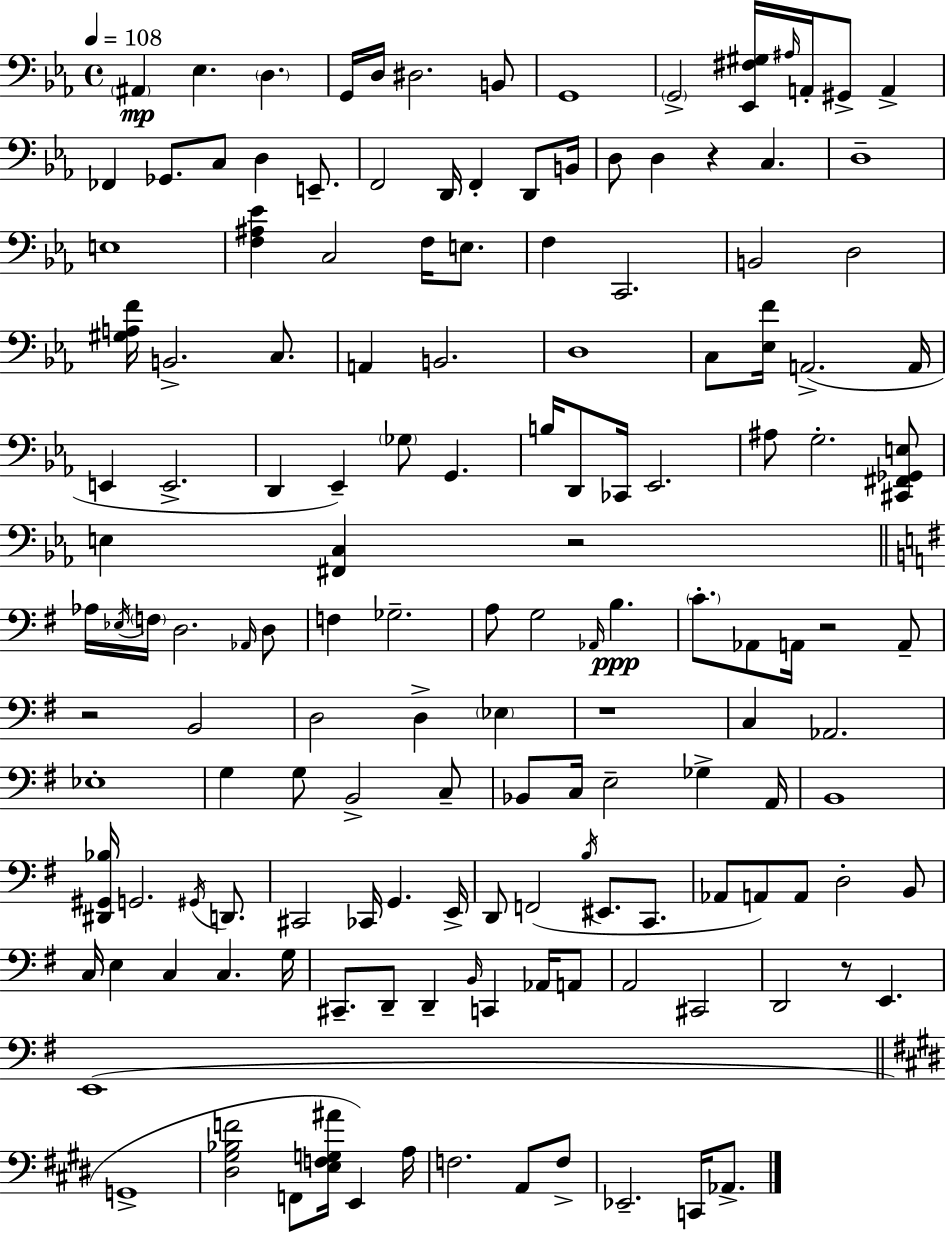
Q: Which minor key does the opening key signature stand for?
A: C minor